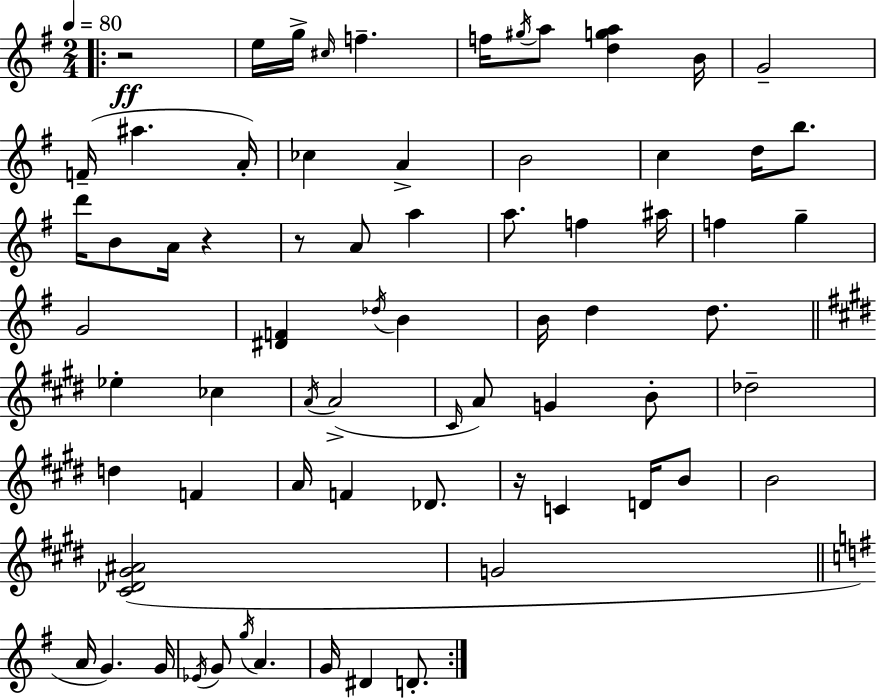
{
  \clef treble
  \numericTimeSignature
  \time 2/4
  \key e \minor
  \tempo 4 = 80
  \repeat volta 2 { \bar ".|:" r2\ff | e''16 g''16-> \grace { cis''16 } f''4.-- | f''16 \acciaccatura { gis''16 } a''8 <d'' g'' a''>4 b'16 | g'2-- | \break f'16--( ais''4. a'16-.) | ces''4 a'4-> | b'2 | c''4 d''16 b''8. | \break d'''16 b'8 a'16 r4 | r8 a'8 a''4 | a''8. f''4 ais''16 | f''4 g''4-- | \break g'2 | <dis' f'>4 \acciaccatura { des''16 } b'4 | b'16 d''4 d''8. | \bar "||" \break \key e \major ees''4-. ces''4 | \acciaccatura { a'16 }( a'2-> | \grace { cis'16 } a'8) g'4 b'8-. | des''2-- | \break d''4 f'4 | a'16 f'4 des'8. | r16 c'4 d'16 b'8 | b'2 | \break <cis' des' gis' ais'>2( | g'2 | \bar "||" \break \key e \minor a'16 g'4.) g'16 | \acciaccatura { ees'16 } g'8 \acciaccatura { g''16 } a'4. | g'16 dis'4 d'8.-. | }
}